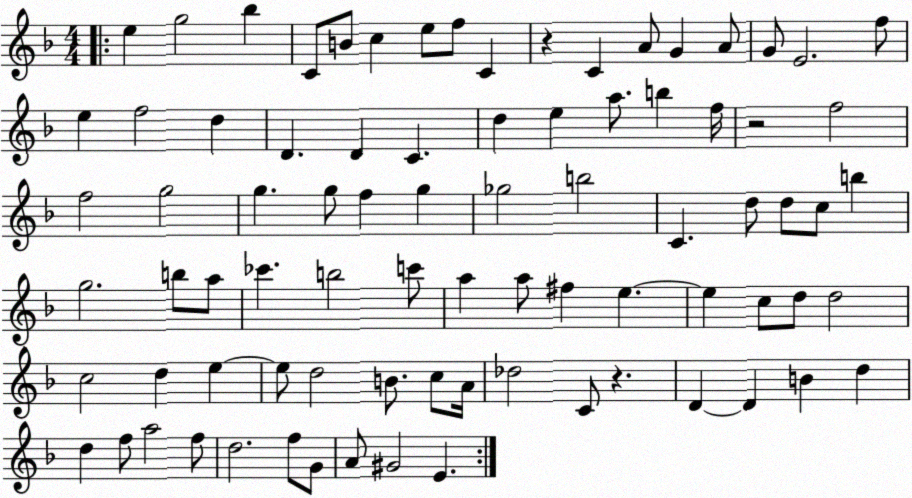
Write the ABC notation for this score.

X:1
T:
M:4/4
L:1/8
K:F
|: e2 g4 b2 | C =B c2 e f C2 | z2 C2 A G2 A | G E6 f |
e2 f4 d2 | D3 D2 C3 | d2 e2 a3/2 =b2 f/2 | z4 f4 |
f4 g4 | g3 g f2 g2 | _g4 =b4 | C3 d d c =b2 |
g6 =b a | _c'3 =b4 =c' | a2 a ^f2 e3- | e2 c d d4 |
c4 d2 e2- | e d4 =B3/2 c A/2 | _d4 C z3 | D2- D2 =B2 d2 |
d2 f a4 f | d6 f G | A ^G4 E3 :|